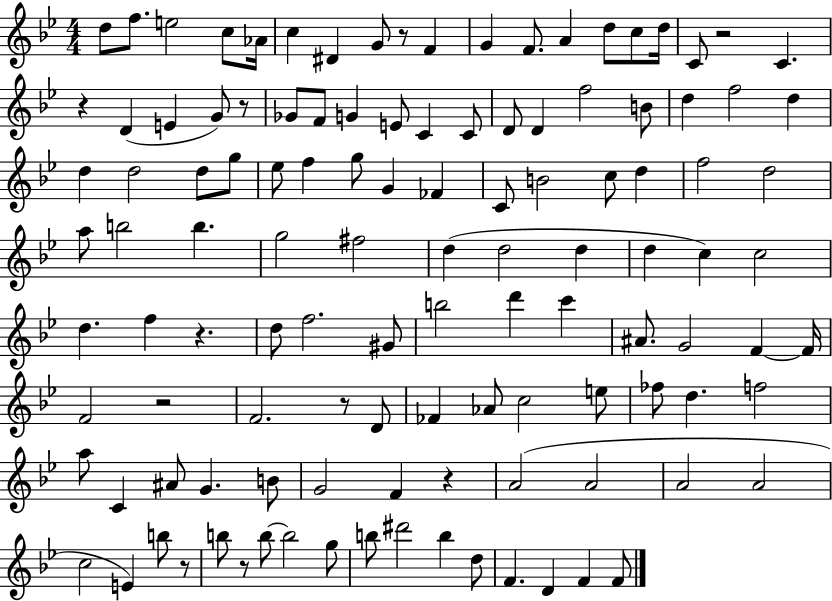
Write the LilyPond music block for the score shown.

{
  \clef treble
  \numericTimeSignature
  \time 4/4
  \key bes \major
  d''8 f''8. e''2 c''8 aes'16 | c''4 dis'4 g'8 r8 f'4 | g'4 f'8. a'4 d''8 c''8 d''16 | c'8 r2 c'4. | \break r4 d'4( e'4 g'8) r8 | ges'8 f'8 g'4 e'8 c'4 c'8 | d'8 d'4 f''2 b'8 | d''4 f''2 d''4 | \break d''4 d''2 d''8 g''8 | ees''8 f''4 g''8 g'4 fes'4 | c'8 b'2 c''8 d''4 | f''2 d''2 | \break a''8 b''2 b''4. | g''2 fis''2 | d''4( d''2 d''4 | d''4 c''4) c''2 | \break d''4. f''4 r4. | d''8 f''2. gis'8 | b''2 d'''4 c'''4 | ais'8. g'2 f'4~ f'16 | \break f'2 r2 | f'2. r8 d'8 | fes'4 aes'8 c''2 e''8 | fes''8 d''4. f''2 | \break a''8 c'4 ais'8 g'4. b'8 | g'2 f'4 r4 | a'2( a'2 | a'2 a'2 | \break c''2 e'4) b''8 r8 | b''8 r8 b''8~ b''2 g''8 | b''8 dis'''2 b''4 d''8 | f'4. d'4 f'4 f'8 | \break \bar "|."
}